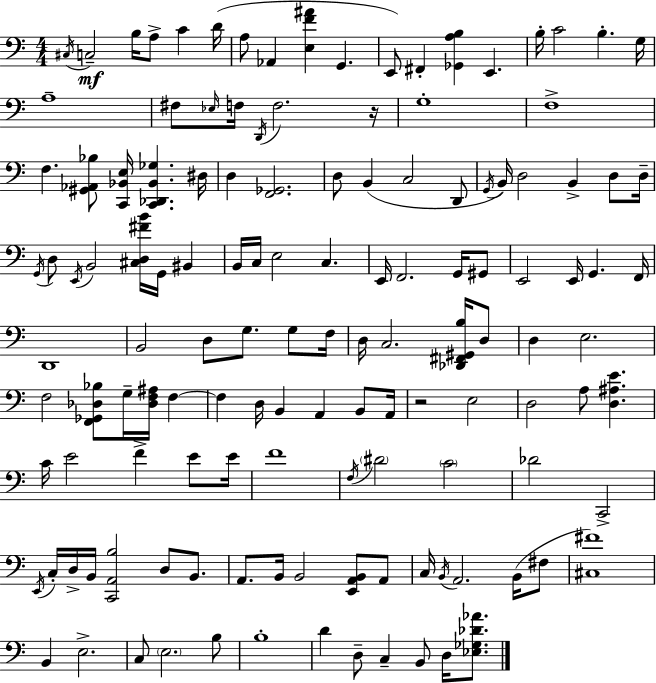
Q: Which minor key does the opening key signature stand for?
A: A minor